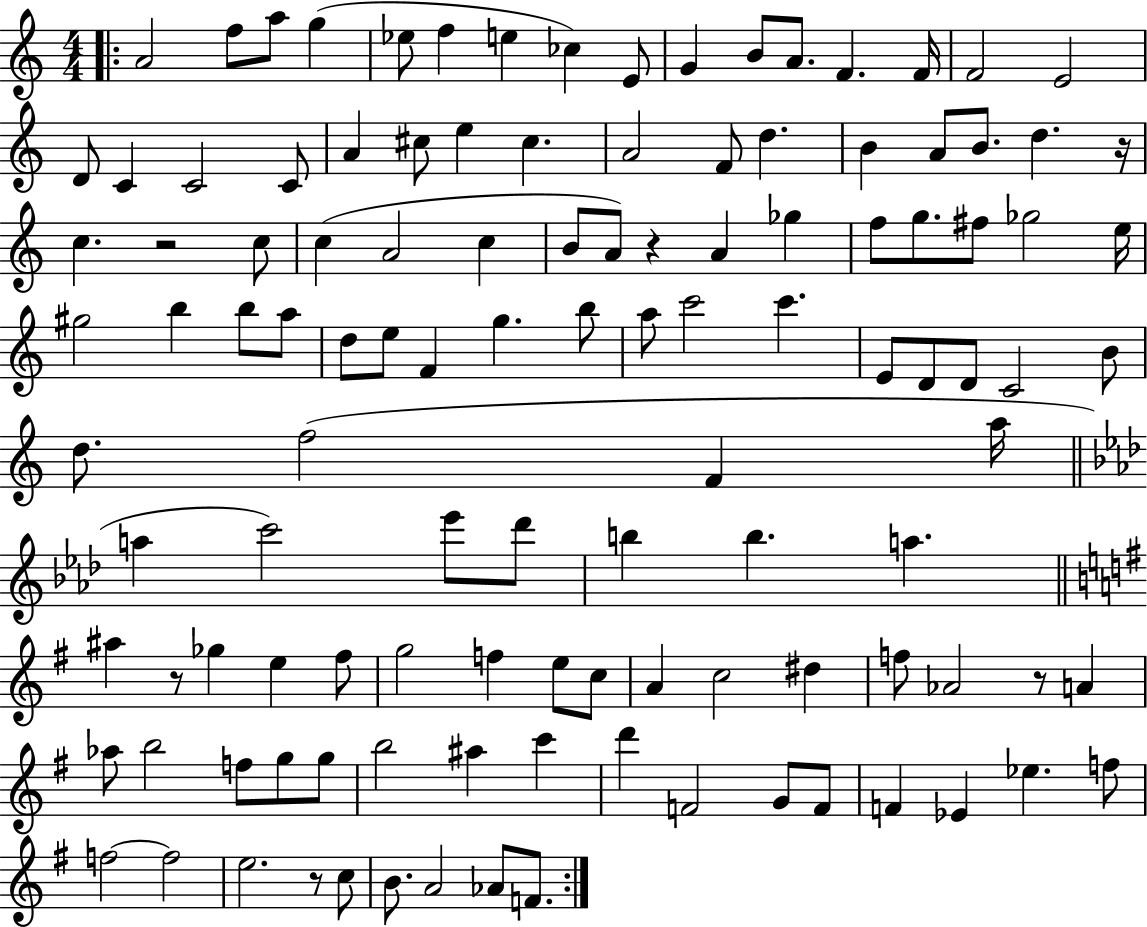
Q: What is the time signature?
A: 4/4